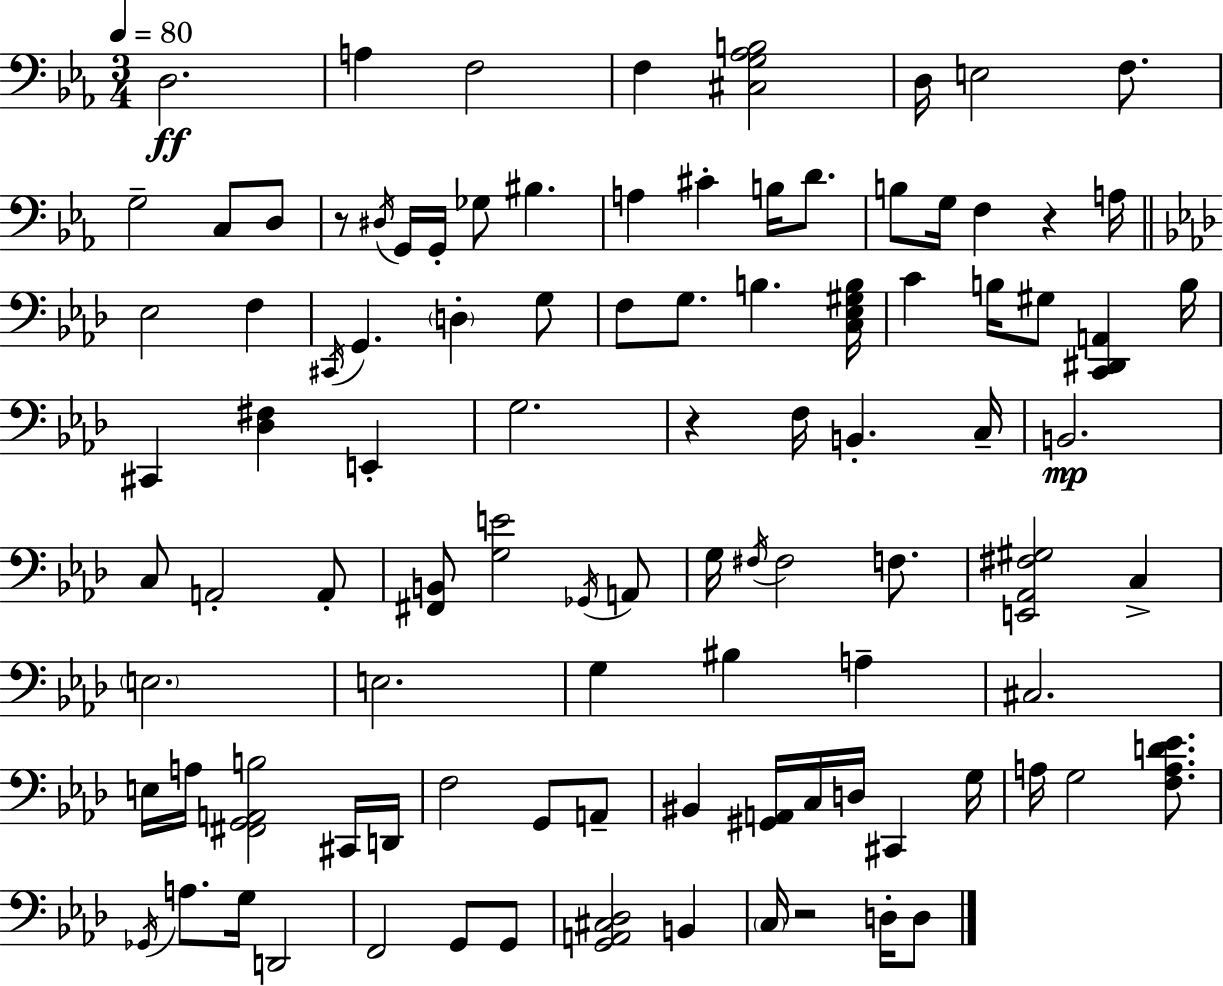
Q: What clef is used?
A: bass